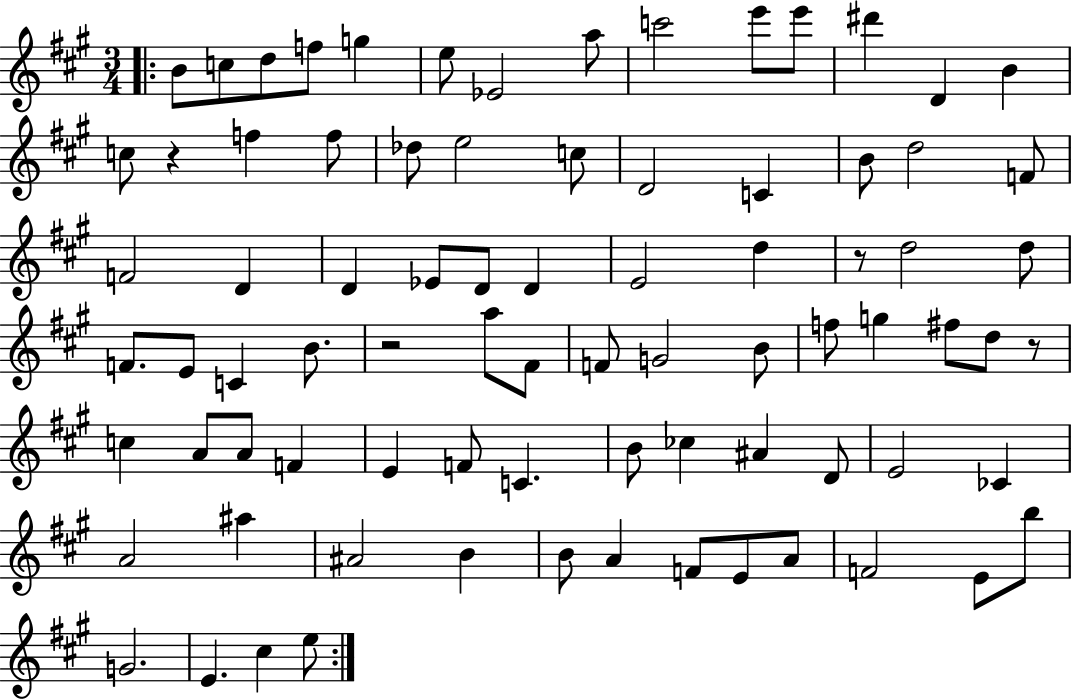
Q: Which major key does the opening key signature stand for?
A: A major